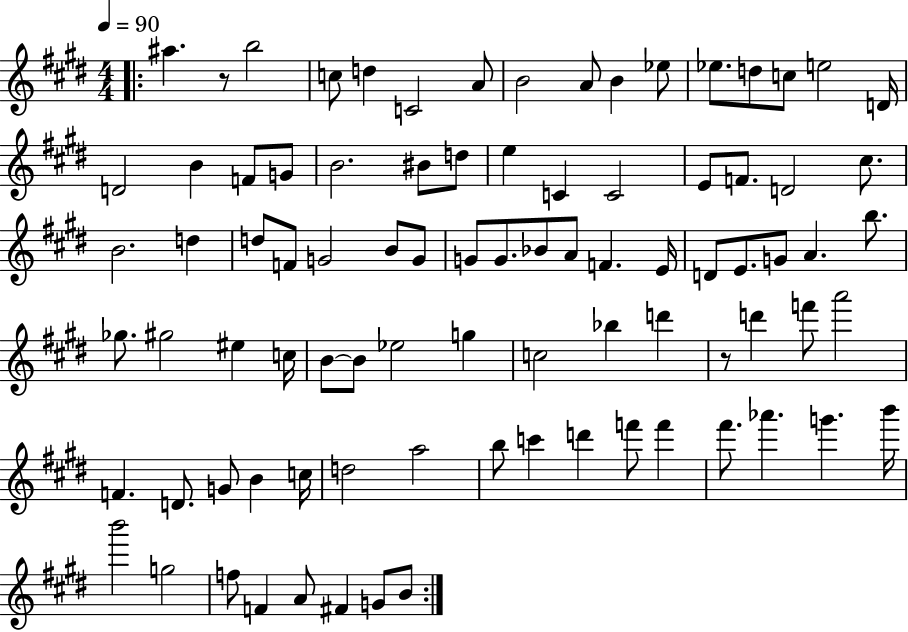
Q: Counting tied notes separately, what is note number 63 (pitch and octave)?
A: D4